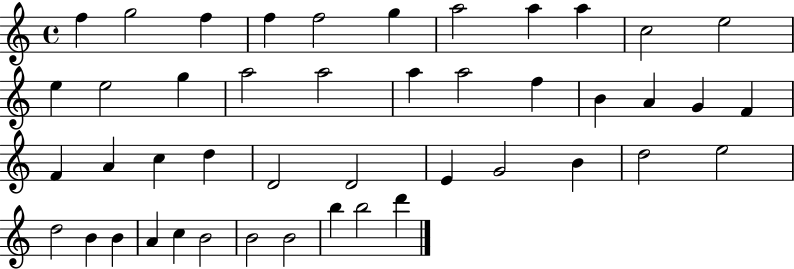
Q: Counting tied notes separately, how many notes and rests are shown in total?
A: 45